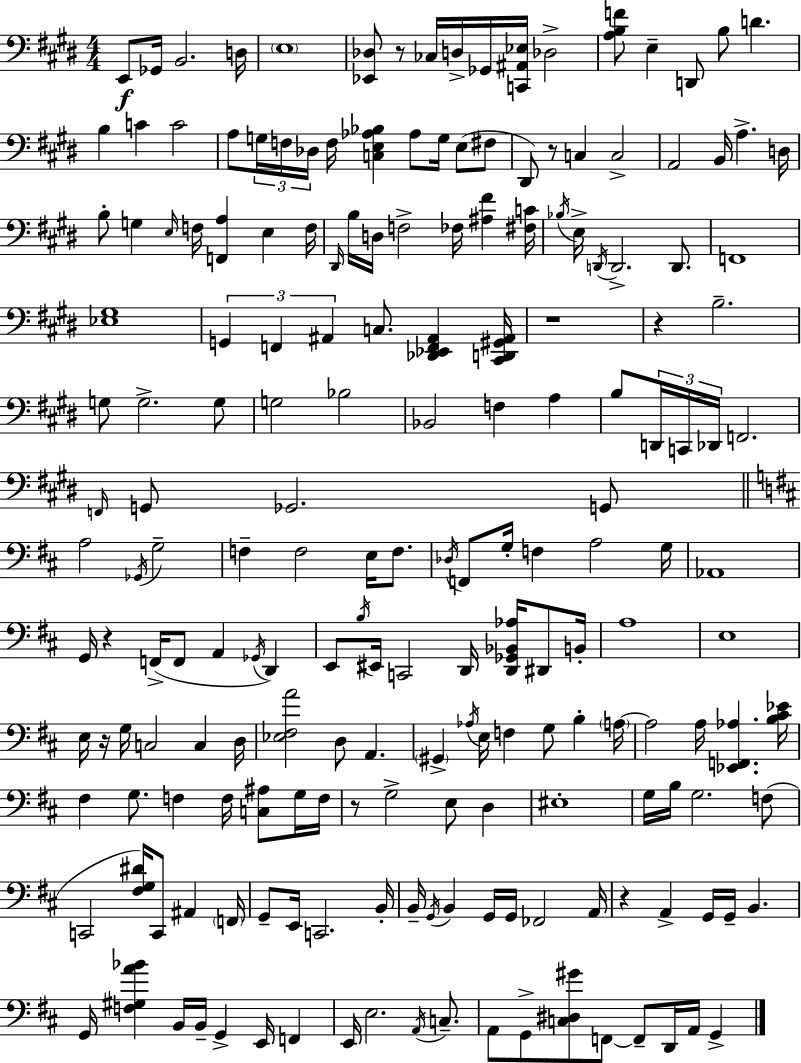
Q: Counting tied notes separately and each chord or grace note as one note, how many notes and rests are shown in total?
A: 192